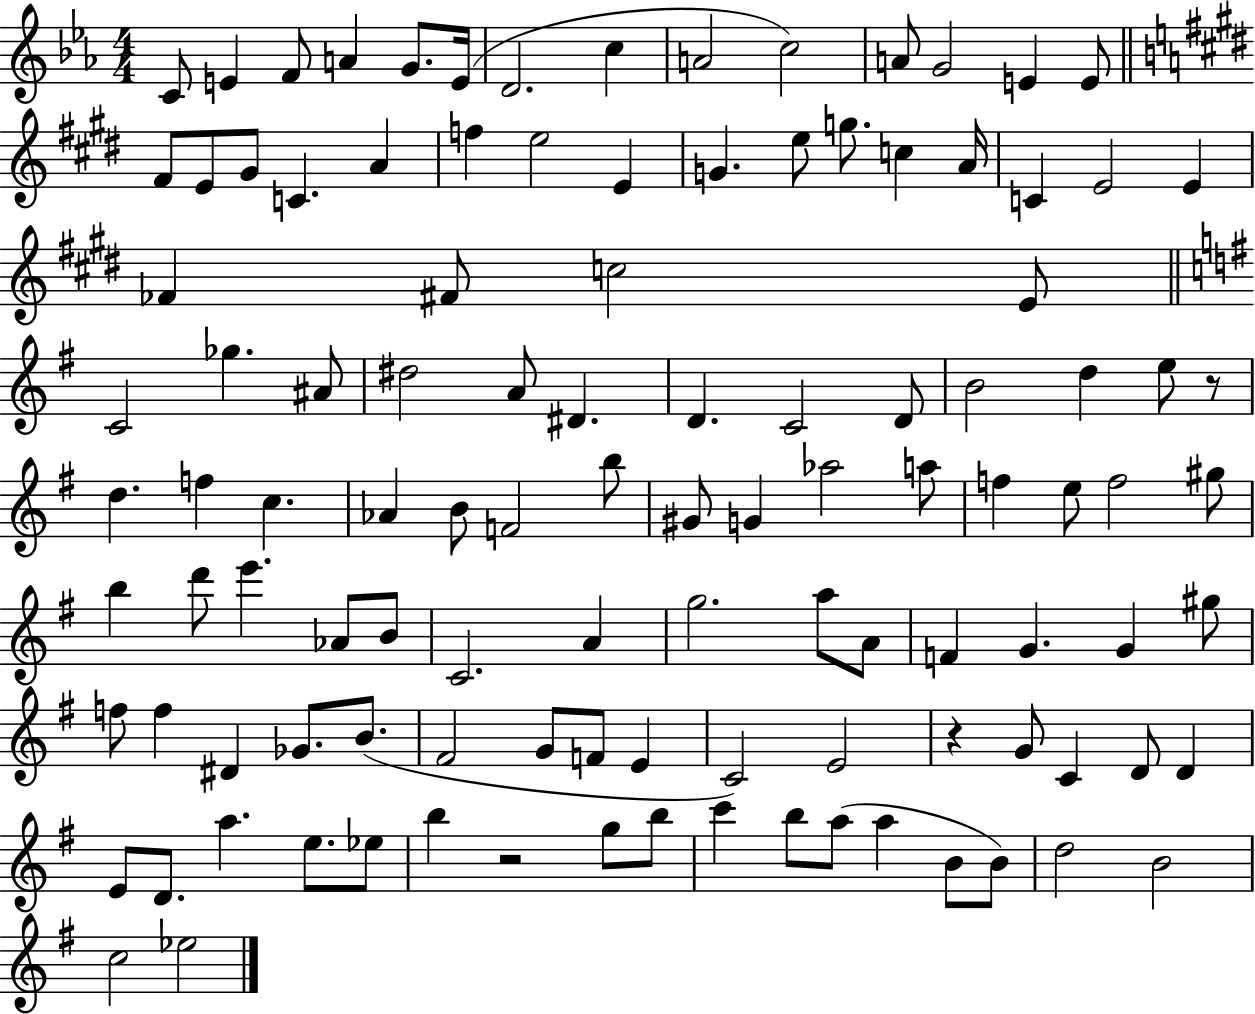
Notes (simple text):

C4/e E4/q F4/e A4/q G4/e. E4/s D4/h. C5/q A4/h C5/h A4/e G4/h E4/q E4/e F#4/e E4/e G#4/e C4/q. A4/q F5/q E5/h E4/q G4/q. E5/e G5/e. C5/q A4/s C4/q E4/h E4/q Fb4/q F#4/e C5/h E4/e C4/h Gb5/q. A#4/e D#5/h A4/e D#4/q. D4/q. C4/h D4/e B4/h D5/q E5/e R/e D5/q. F5/q C5/q. Ab4/q B4/e F4/h B5/e G#4/e G4/q Ab5/h A5/e F5/q E5/e F5/h G#5/e B5/q D6/e E6/q. Ab4/e B4/e C4/h. A4/q G5/h. A5/e A4/e F4/q G4/q. G4/q G#5/e F5/e F5/q D#4/q Gb4/e. B4/e. F#4/h G4/e F4/e E4/q C4/h E4/h R/q G4/e C4/q D4/e D4/q E4/e D4/e. A5/q. E5/e. Eb5/e B5/q R/h G5/e B5/e C6/q B5/e A5/e A5/q B4/e B4/e D5/h B4/h C5/h Eb5/h